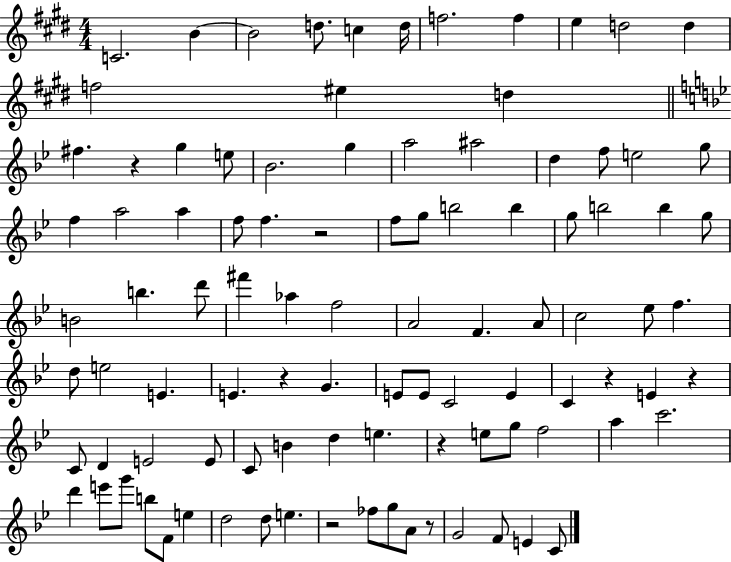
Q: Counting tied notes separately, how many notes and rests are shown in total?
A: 98